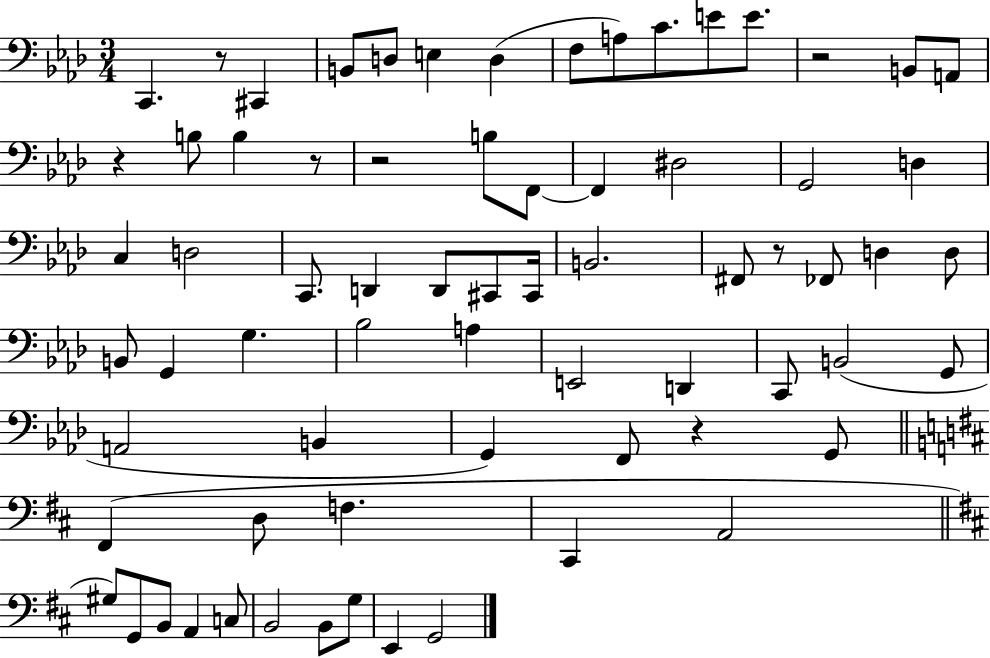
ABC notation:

X:1
T:
M:3/4
L:1/8
K:Ab clef=bass
C,,3 z ^C,,2 | =B,, =D, =E,2 (=D,2 | F, =A,) C3/2 =E =E3/2 | z4 =B,, =A,, |
z2 =B, =B,2 z | z4 =B, F,,- | F,,2 ^D,4 | G,,4 =D,2 |
C,2 =D,4 | C,,3/2 =D,,2 =D,, ^C,, ^C,,/2 | =B,,6 | ^F,, z _F,, =D,2 =D, |
=B,, G,,2 G,3 | B,4 =A,2 | =E,,4 =D,,2 | C,, (=B,,4 G,, |
=A,,4 =B,,2 | G,,2) F,, z2 G,, ||
K:Bm clef=bass
(F,,2 D, =F,3 | C,,2 A,,4 ||
K:D clef=bass
^G,) =G,, B,, A,,2 =C, | B,,4 B,, G, | E,,2 G,,4 |]